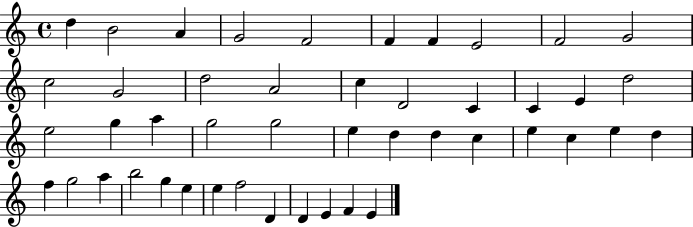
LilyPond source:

{
  \clef treble
  \time 4/4
  \defaultTimeSignature
  \key c \major
  d''4 b'2 a'4 | g'2 f'2 | f'4 f'4 e'2 | f'2 g'2 | \break c''2 g'2 | d''2 a'2 | c''4 d'2 c'4 | c'4 e'4 d''2 | \break e''2 g''4 a''4 | g''2 g''2 | e''4 d''4 d''4 c''4 | e''4 c''4 e''4 d''4 | \break f''4 g''2 a''4 | b''2 g''4 e''4 | e''4 f''2 d'4 | d'4 e'4 f'4 e'4 | \break \bar "|."
}